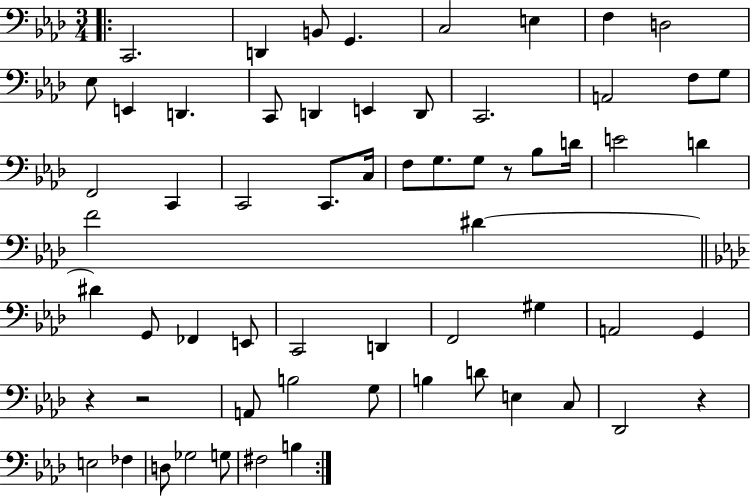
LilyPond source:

{
  \clef bass
  \numericTimeSignature
  \time 3/4
  \key aes \major
  \repeat volta 2 { \bar ".|:" c,2. | d,4 b,8 g,4. | c2 e4 | f4 d2 | \break ees8 e,4 d,4. | c,8 d,4 e,4 d,8 | c,2. | a,2 f8 g8 | \break f,2 c,4 | c,2 c,8. c16 | f8 g8. g8 r8 bes8 d'16 | e'2 d'4 | \break f'2 dis'4~ | \bar "||" \break \key f \minor dis'4 g,8 fes,4 e,8 | c,2 d,4 | f,2 gis4 | a,2 g,4 | \break r4 r2 | a,8 b2 g8 | b4 d'8 e4 c8 | des,2 r4 | \break e2 fes4 | d8 ges2 g8 | fis2 b4 | }
}